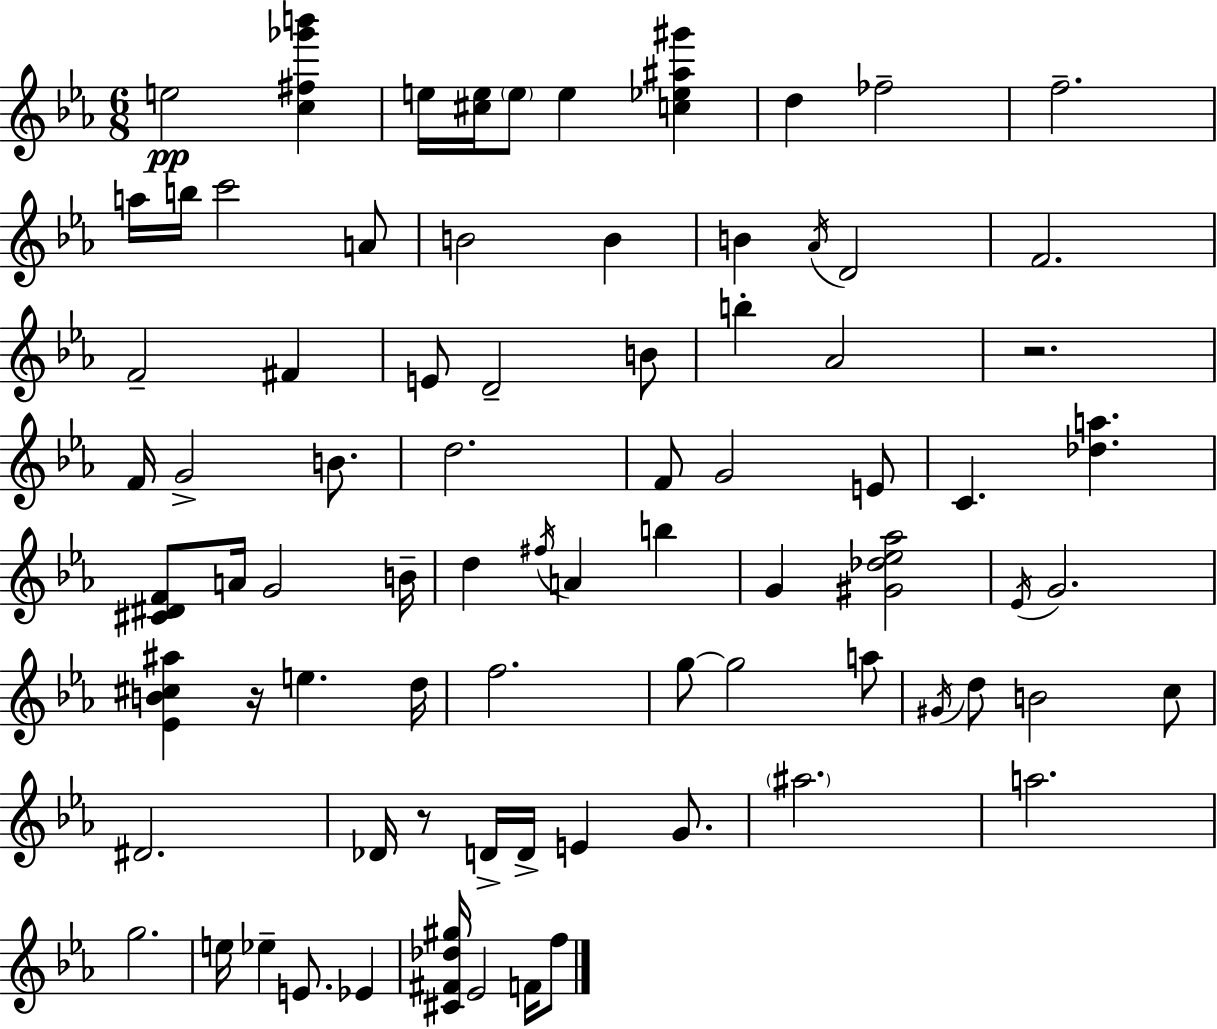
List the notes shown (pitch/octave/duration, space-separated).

E5/h [C5,F#5,Gb6,B6]/q E5/s [C#5,E5]/s E5/e E5/q [C5,Eb5,A#5,G#6]/q D5/q Fb5/h F5/h. A5/s B5/s C6/h A4/e B4/h B4/q B4/q {Ab4/s} D4/h F4/h. F4/h F#4/q E4/e D4/h B4/e B5/q Ab4/h R/h. F4/s G4/h B4/e. D5/h. F4/e G4/h E4/e C4/q. [Db5,A5]/q. [C#4,D#4,F4]/e A4/s G4/h B4/s D5/q {F#5/s} A4/q B5/q G4/q [G#4,Db5,Eb5,Ab5]/h {Eb4/s} G4/h. [Eb4,B4,C#5,A#5]/q R/s E5/q. D5/s F5/h. G5/e G5/h A5/e {G#4/s} D5/e B4/h C5/e D#4/h. Db4/s R/e D4/s D4/s E4/q G4/e. A#5/h. A5/h. G5/h. E5/s Eb5/q E4/e. Eb4/q [C#4,F#4,Db5,G#5]/s Eb4/h F4/s F5/e